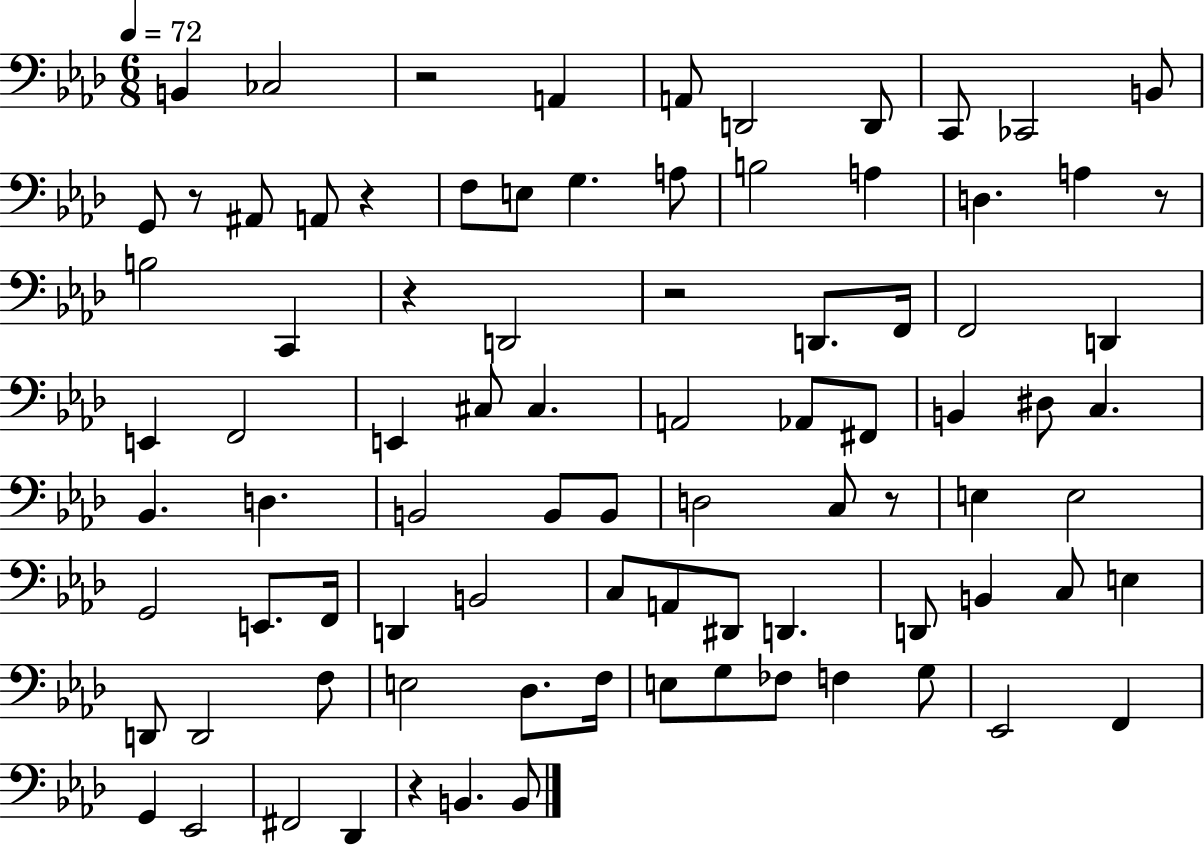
X:1
T:
M:6/8
L:1/8
Q:1/4=72
K:Ab clef=bass
=B,,2 _C,4 | z4 =A,,2 | =A,, =D,,4 =D,, | C,, _C,,4 =B,, |
G,, z ^A,, =A,, z2 | F, =E, G,3 =A, | =B,4 =A,2 | =D,3 =A,2 z |
=B,4 C,,2 | z2 =D,,4 | z4 =D,,3/2 F,,/2 | F,,4 =D,,2 |
=E,,2 F,,4 | =E,,2 ^C, ^C,3 | =A,,4 _A,, ^F,, | =B,,2 ^D, C,3 |
B,,3 =D,3 | =B,,4 =B,, =B,, | =D,4 C, z | =E,2 =E,4 |
G,,4 =E,,3/2 F,,/2 | =D,,2 =B,,4 | C, =A,, ^D,, =D,,3 | =D,, =B,,2 C, =E,2 |
=D,, =D,,4 F, | =E,4 D,3/2 F,/2 | =E, G, _F, =F,2 G, | E,,4 F,,2 |
G,,2 E,,4 | ^F,,4 D,,2 | z2 =B,,3 =B,, |]